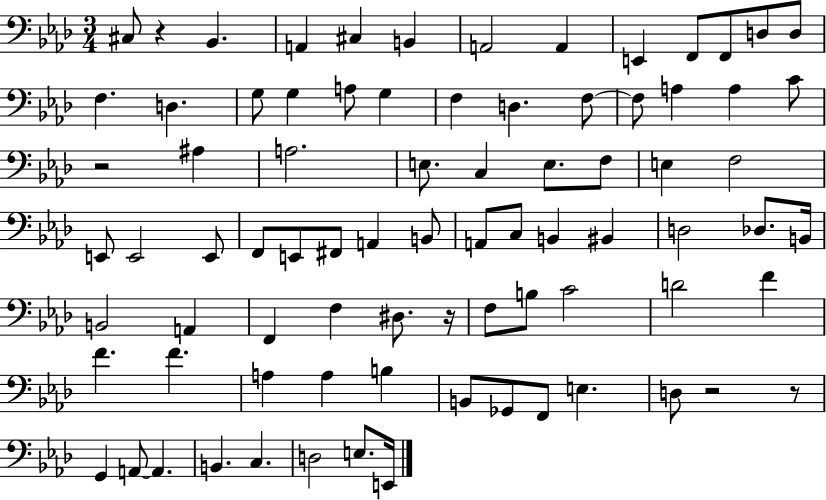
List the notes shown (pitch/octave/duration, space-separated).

C#3/e R/q Bb2/q. A2/q C#3/q B2/q A2/h A2/q E2/q F2/e F2/e D3/e D3/e F3/q. D3/q. G3/e G3/q A3/e G3/q F3/q D3/q. F3/e F3/e A3/q A3/q C4/e R/h A#3/q A3/h. E3/e. C3/q E3/e. F3/e E3/q F3/h E2/e E2/h E2/e F2/e E2/e F#2/e A2/q B2/e A2/e C3/e B2/q B#2/q D3/h Db3/e. B2/s B2/h A2/q F2/q F3/q D#3/e. R/s F3/e B3/e C4/h D4/h F4/q F4/q. F4/q. A3/q A3/q B3/q B2/e Gb2/e F2/e E3/q. D3/e R/h R/e G2/q A2/e A2/q. B2/q. C3/q. D3/h E3/e. E2/s